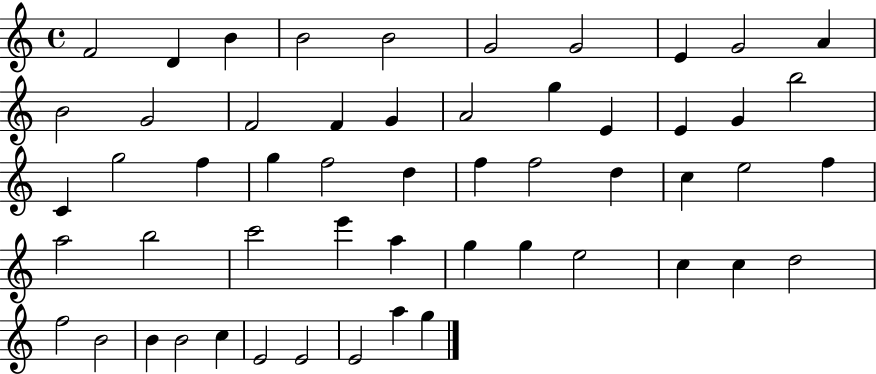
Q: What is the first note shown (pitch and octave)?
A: F4